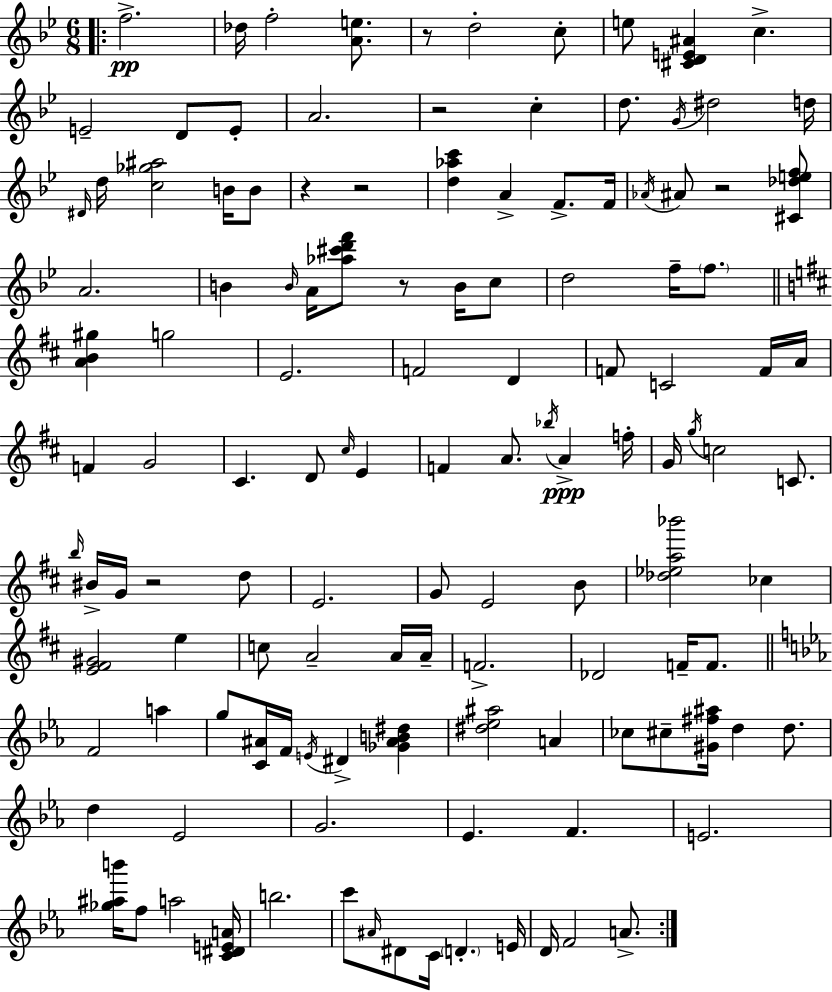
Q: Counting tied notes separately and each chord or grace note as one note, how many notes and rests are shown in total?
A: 126